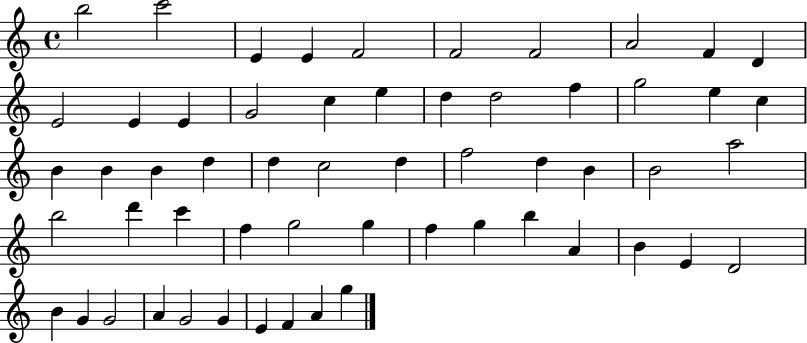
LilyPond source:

{
  \clef treble
  \time 4/4
  \defaultTimeSignature
  \key c \major
  b''2 c'''2 | e'4 e'4 f'2 | f'2 f'2 | a'2 f'4 d'4 | \break e'2 e'4 e'4 | g'2 c''4 e''4 | d''4 d''2 f''4 | g''2 e''4 c''4 | \break b'4 b'4 b'4 d''4 | d''4 c''2 d''4 | f''2 d''4 b'4 | b'2 a''2 | \break b''2 d'''4 c'''4 | f''4 g''2 g''4 | f''4 g''4 b''4 a'4 | b'4 e'4 d'2 | \break b'4 g'4 g'2 | a'4 g'2 g'4 | e'4 f'4 a'4 g''4 | \bar "|."
}